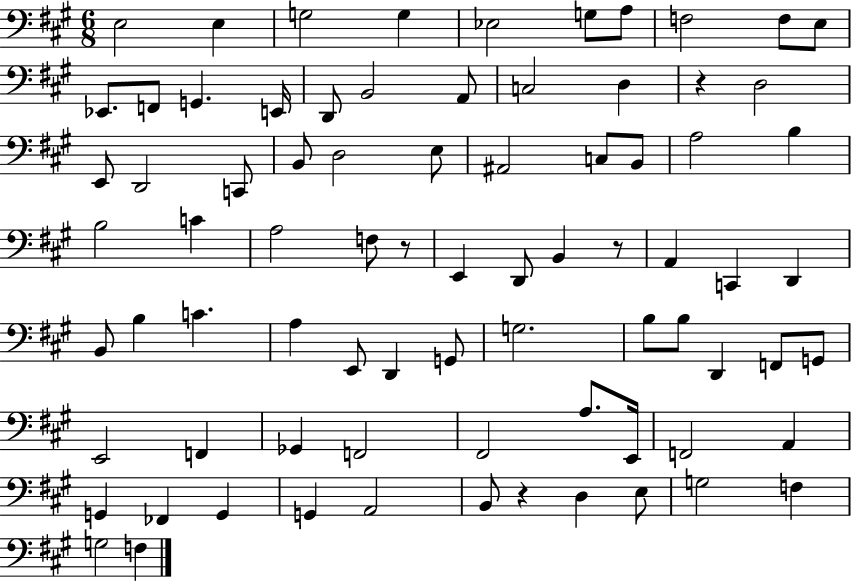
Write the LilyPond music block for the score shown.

{
  \clef bass
  \numericTimeSignature
  \time 6/8
  \key a \major
  e2 e4 | g2 g4 | ees2 g8 a8 | f2 f8 e8 | \break ees,8. f,8 g,4. e,16 | d,8 b,2 a,8 | c2 d4 | r4 d2 | \break e,8 d,2 c,8 | b,8 d2 e8 | ais,2 c8 b,8 | a2 b4 | \break b2 c'4 | a2 f8 r8 | e,4 d,8 b,4 r8 | a,4 c,4 d,4 | \break b,8 b4 c'4. | a4 e,8 d,4 g,8 | g2. | b8 b8 d,4 f,8 g,8 | \break e,2 f,4 | ges,4 f,2 | fis,2 a8. e,16 | f,2 a,4 | \break g,4 fes,4 g,4 | g,4 a,2 | b,8 r4 d4 e8 | g2 f4 | \break g2 f4 | \bar "|."
}